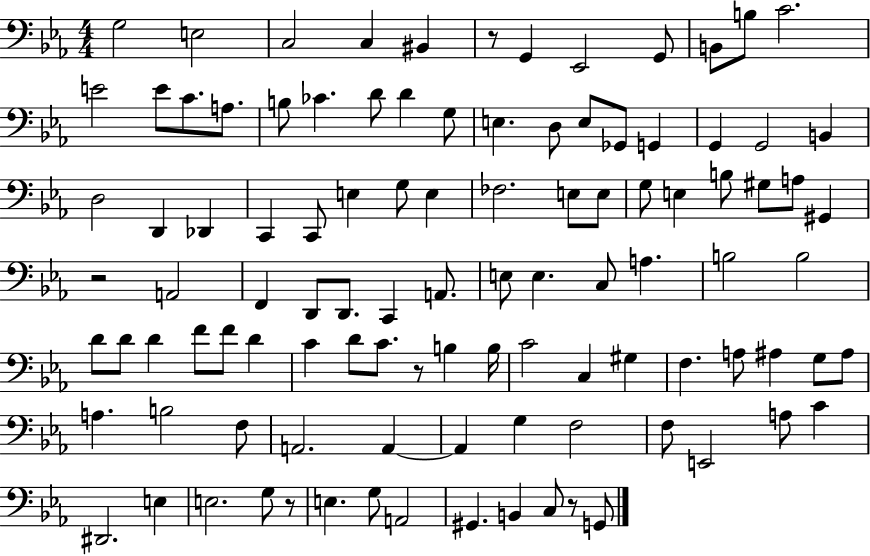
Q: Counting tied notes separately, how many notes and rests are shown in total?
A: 104